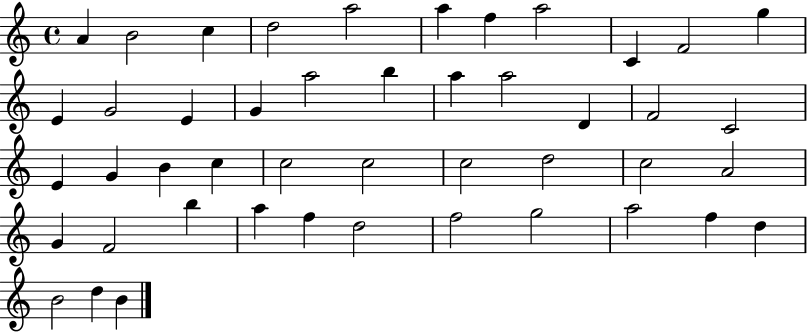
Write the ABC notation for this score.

X:1
T:
M:C
L:1/8
K:C
A2 B4 c2 | d4 a4 | a2 f2 a4 | C2 F4 g2 |
E2 G4 E2 | G2 a4 b2 | a2 a4 D2 | F4 C4 |
E2 G2 B2 c2 | c4 c4 | c4 d4 | c4 A4 |
G2 F4 b2 | a2 f2 d4 | f4 g4 | a4 f2 d2 |
B4 d2 B2 |]